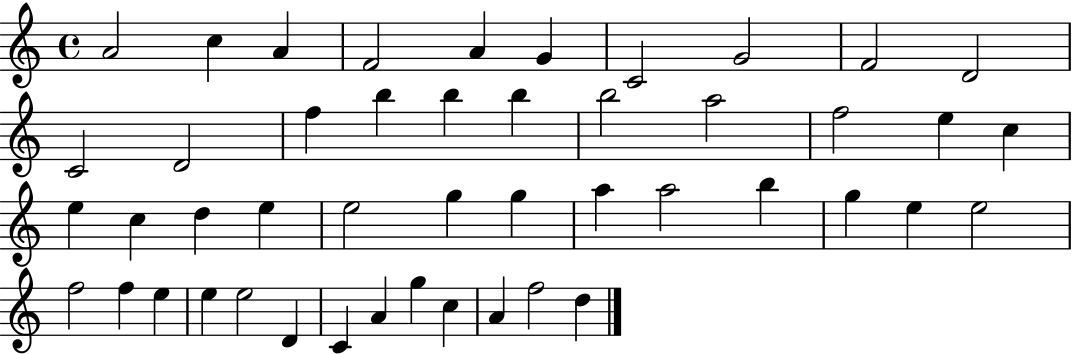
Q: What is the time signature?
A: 4/4